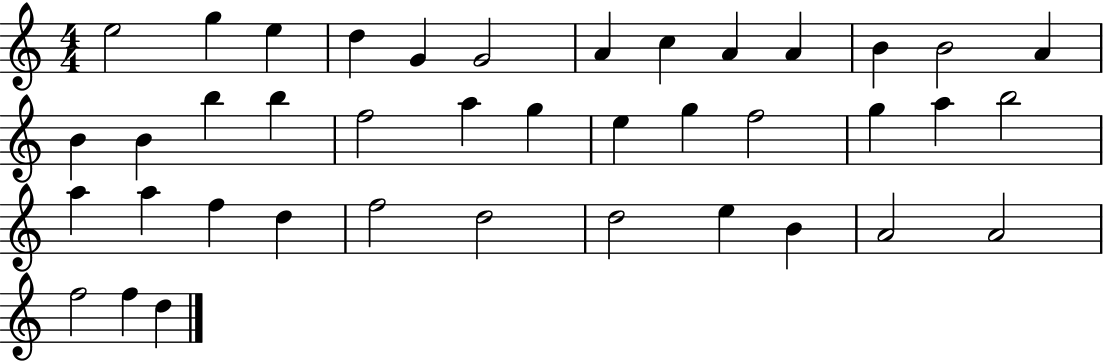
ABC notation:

X:1
T:
M:4/4
L:1/8
K:C
e4 g2 e2 | d2 G2 G4 | A2 c2 A2 A2 | B2 B4 A2 |
B2 B2 b2 b2 | f4 a2 g2 | e2 g2 f4 | g2 a2 b4 |
a2 a2 f2 d2 | f4 d4 | d4 e2 B2 | A4 A4 |
f4 f2 d2 |]